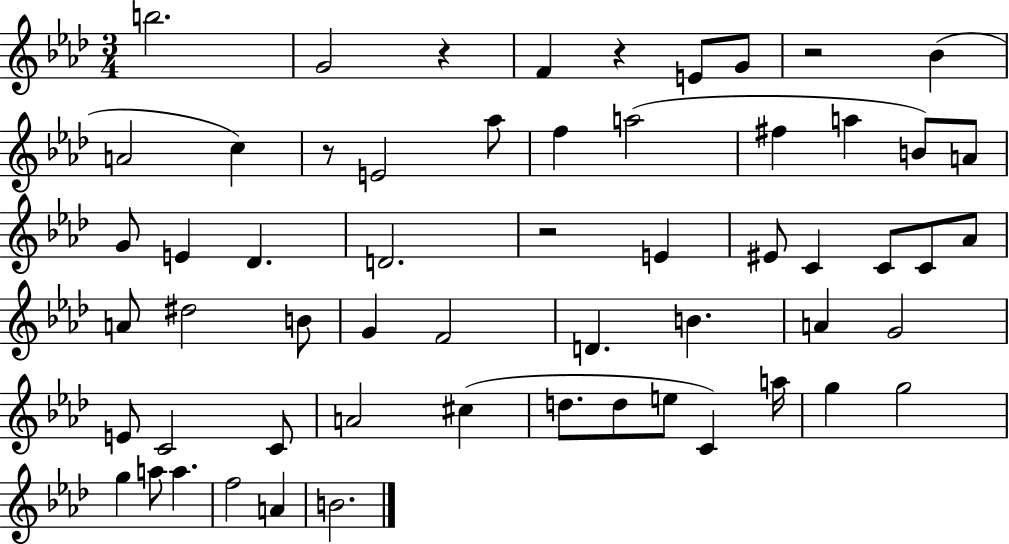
B5/h. G4/h R/q F4/q R/q E4/e G4/e R/h Bb4/q A4/h C5/q R/e E4/h Ab5/e F5/q A5/h F#5/q A5/q B4/e A4/e G4/e E4/q Db4/q. D4/h. R/h E4/q E#4/e C4/q C4/e C4/e Ab4/e A4/e D#5/h B4/e G4/q F4/h D4/q. B4/q. A4/q G4/h E4/e C4/h C4/e A4/h C#5/q D5/e. D5/e E5/e C4/q A5/s G5/q G5/h G5/q A5/e A5/q. F5/h A4/q B4/h.